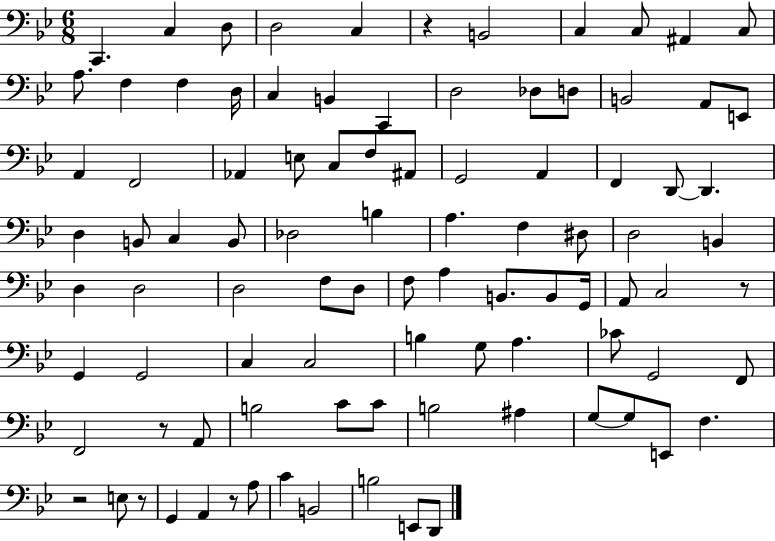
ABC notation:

X:1
T:
M:6/8
L:1/8
K:Bb clef=bass
C,,3 C,2 D, | D,4 C,2 | z2 =B,,4 | C,2 C, ^A,,2 C, |
A,3/2 F,2 F,2 D,/2 | C,2 =B,,2 C,,2 | D,4 _D, =D, | =B,,4 A,, =E,, |
A,,2 F,,4 | _A,,2 =E, C, F, ^A,, | G,,4 A,,2 | F,,2 D,,- D,,3 |
D,2 =B,, C,2 =B,, | _D,4 =B,2 | A,3 F,2 ^D, | D,4 =B,,2 |
D,2 D,4 | D,4 F, D, | F, A,2 =B,,3/2 =B,, G,,/2 | A,, C,4 z |
G,,2 G,,4 | C,2 C,4 | =B,2 G, A,3 | _C G,,4 F,, |
F,,4 z A,, | =B,4 C C | =B,4 ^A,2 | G,- G, =E,, F,3 |
z4 =E, z | G,,2 A,,2 z A, | C2 =B,,4 | =B,4 =E,, D,, |]